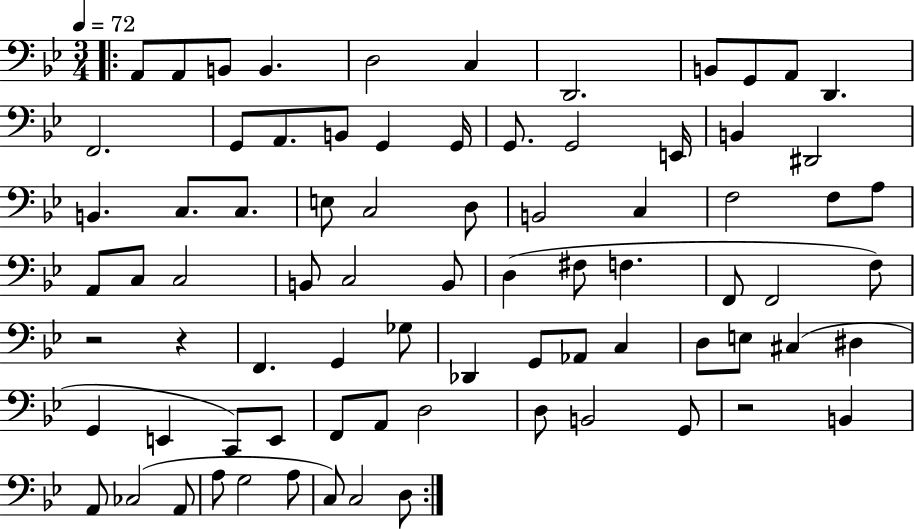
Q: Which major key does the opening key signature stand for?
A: Bb major